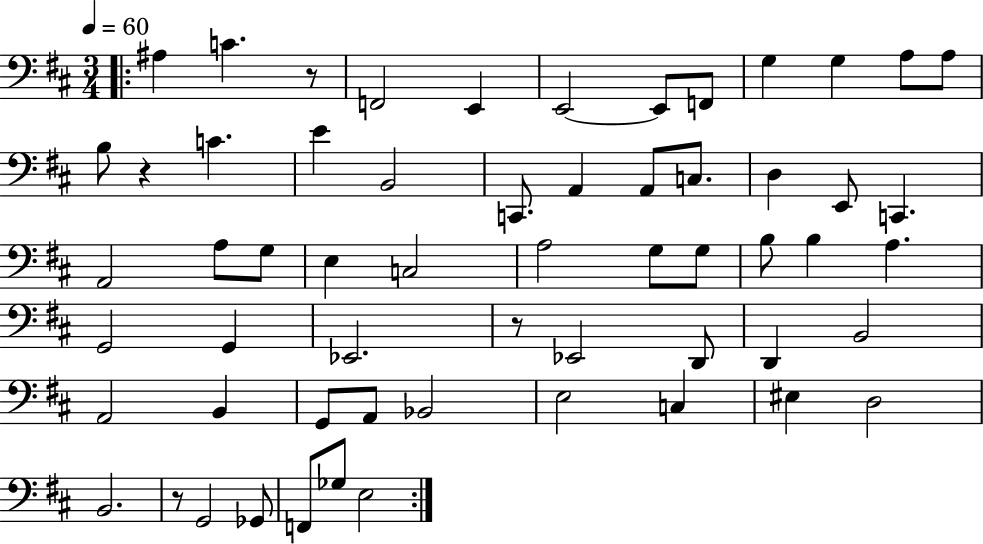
A#3/q C4/q. R/e F2/h E2/q E2/h E2/e F2/e G3/q G3/q A3/e A3/e B3/e R/q C4/q. E4/q B2/h C2/e. A2/q A2/e C3/e. D3/q E2/e C2/q. A2/h A3/e G3/e E3/q C3/h A3/h G3/e G3/e B3/e B3/q A3/q. G2/h G2/q Eb2/h. R/e Eb2/h D2/e D2/q B2/h A2/h B2/q G2/e A2/e Bb2/h E3/h C3/q E#3/q D3/h B2/h. R/e G2/h Gb2/e F2/e Gb3/e E3/h